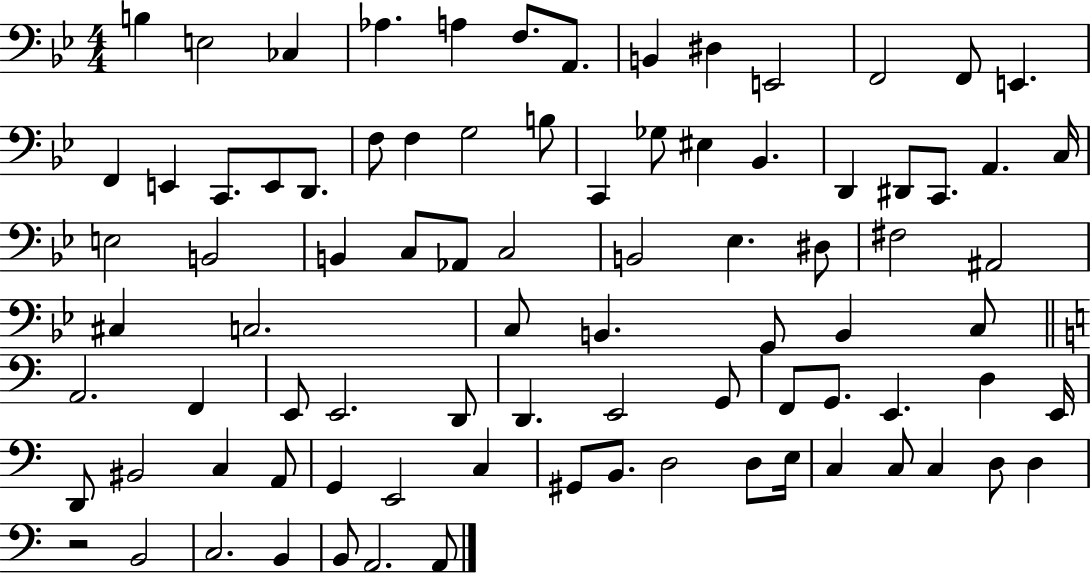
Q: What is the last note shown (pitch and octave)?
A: A2